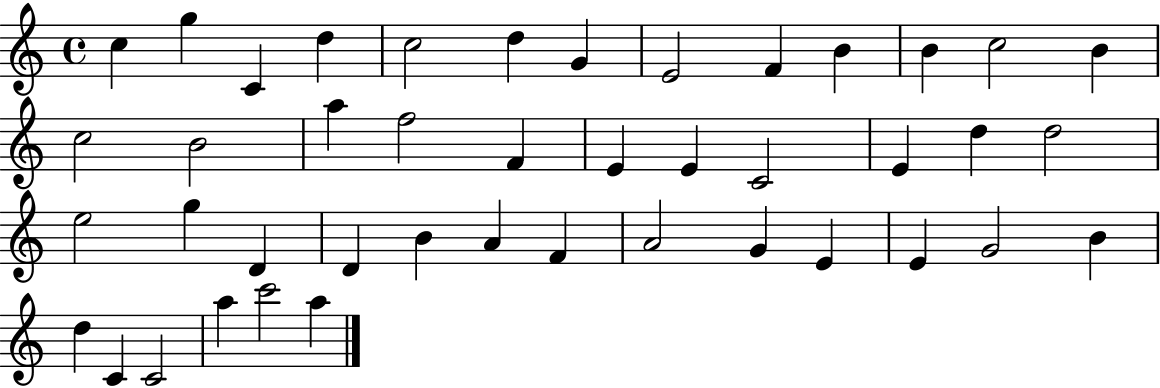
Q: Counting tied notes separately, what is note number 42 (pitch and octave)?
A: C6